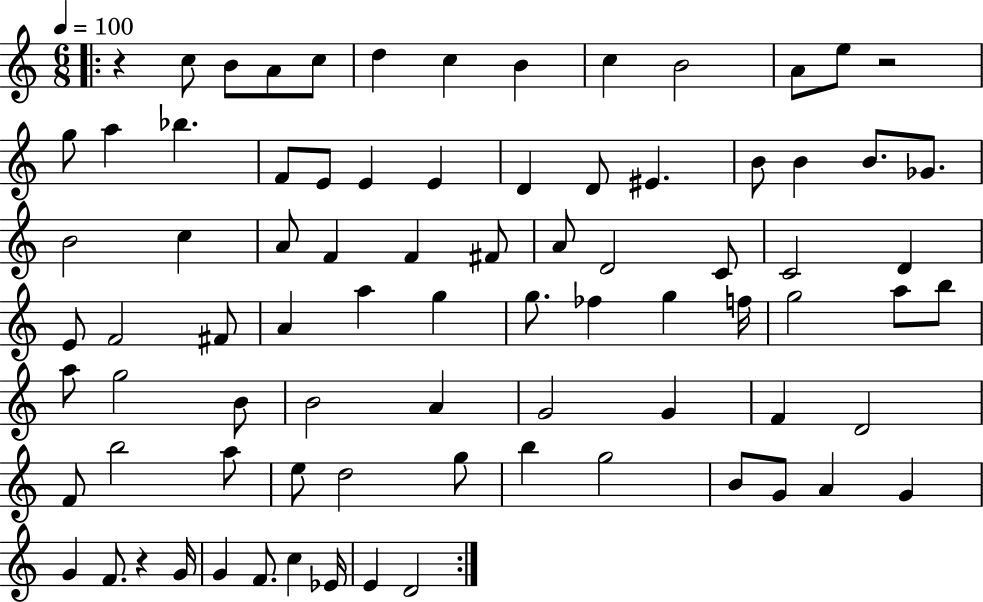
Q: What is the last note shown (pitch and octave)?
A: D4